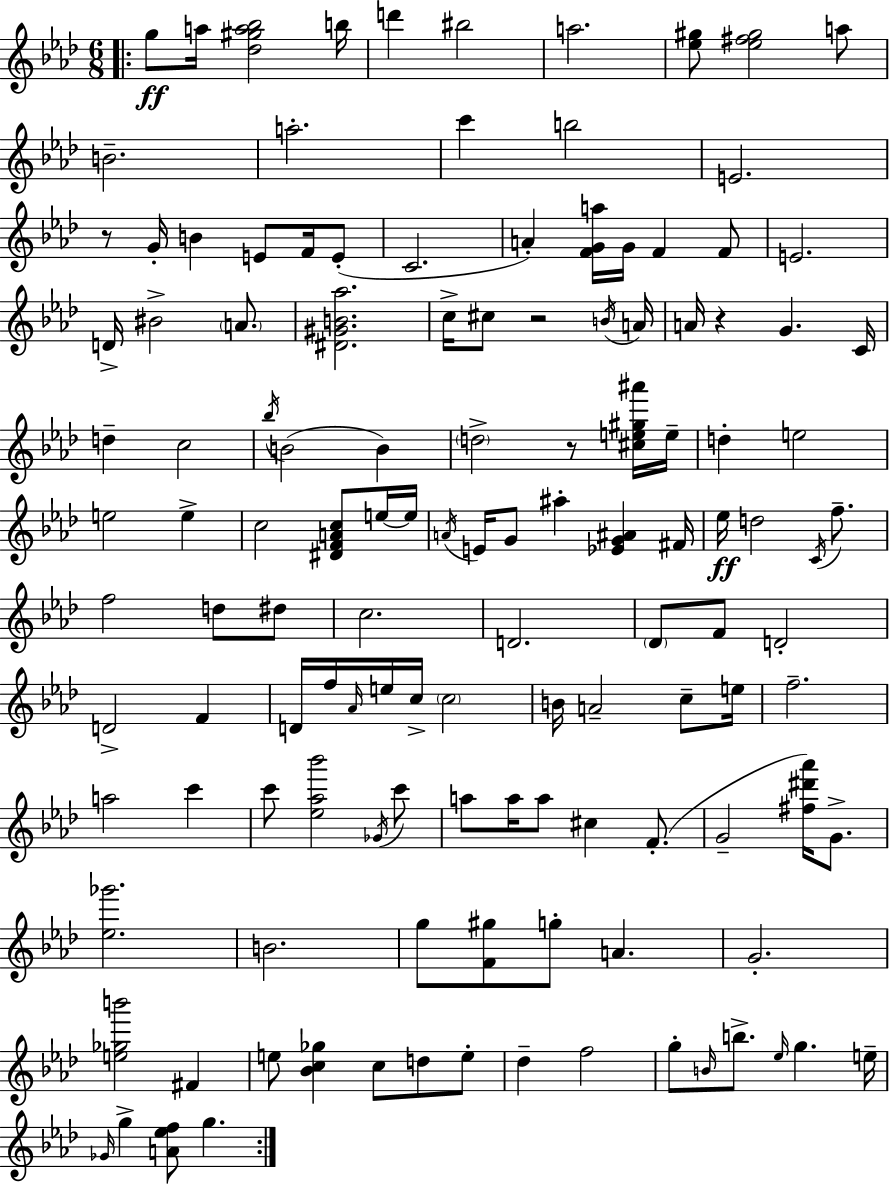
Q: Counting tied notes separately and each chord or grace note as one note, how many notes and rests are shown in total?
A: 129